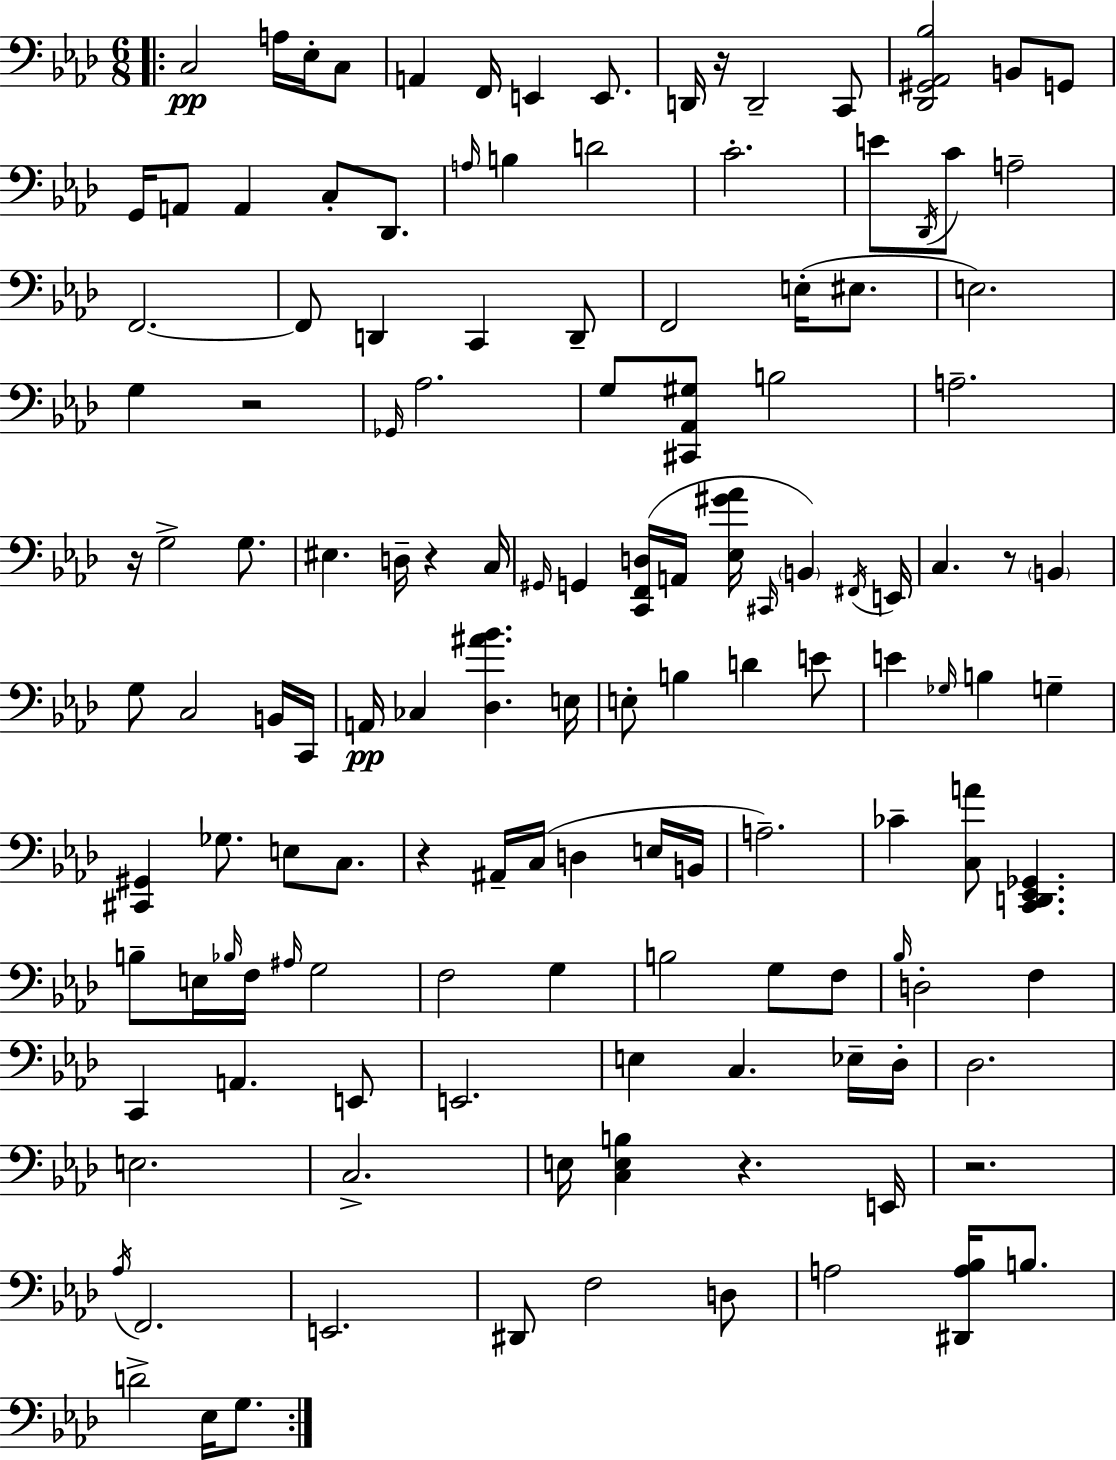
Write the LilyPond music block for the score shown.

{
  \clef bass
  \numericTimeSignature
  \time 6/8
  \key f \minor
  \repeat volta 2 { \bar ".|:" c2\pp a16 ees16-. c8 | a,4 f,16 e,4 e,8. | d,16 r16 d,2-- c,8 | <des, gis, aes, bes>2 b,8 g,8 | \break g,16 a,8 a,4 c8-. des,8. | \grace { a16 } b4 d'2 | c'2.-. | e'8 \acciaccatura { des,16 } c'8 a2-- | \break f,2.~ | f,8 d,4 c,4 d,8-- | f,2 e16-.( eis8. | e2.) | \break g4 r2 | \grace { ges,16 } aes2. | g8 <cis, aes, gis>8 b2 | a2.-- | \break r16 g2-> g8. | eis4. d16-- r4 c16 | \grace { gis,16 } g,4 <c, f, d>16( a,16 <ees gis' aes'>16 \grace { cis,16 }) \parenthesize b,4 \acciaccatura { fis,16 } e,16 | c4. r8 \parenthesize b,4 | \break g8 c2 b,16 c,16 | a,16\pp ces4 <des ais' bes'>4. e16 | e8-. b4 d'4 e'8 | e'4 \grace { ges16 } b4 g4-- | \break <cis, gis,>4 ges8. e8 c8. | r4 ais,16-- c16( d4 e16 b,16 | a2.--) | ces'4-- <c a'>8 <c, d, ees, ges,>4. | \break b8-- e16 \grace { bes16 } f16 \grace { ais16 } g2 | f2 g4 | b2 g8 f8 | \grace { bes16 } d2-. f4 | \break c,4 a,4. e,8 | e,2. | e4 c4. ees16-- des16-. | des2. | \break e2. | c2.-> | e16 <c e b>4 r4. e,16 | r2. | \break \acciaccatura { aes16 } f,2. | e,2. | dis,8 f2 d8 | a2 <dis, a bes>16 b8. | \break d'2-> ees16 g8. | }
}